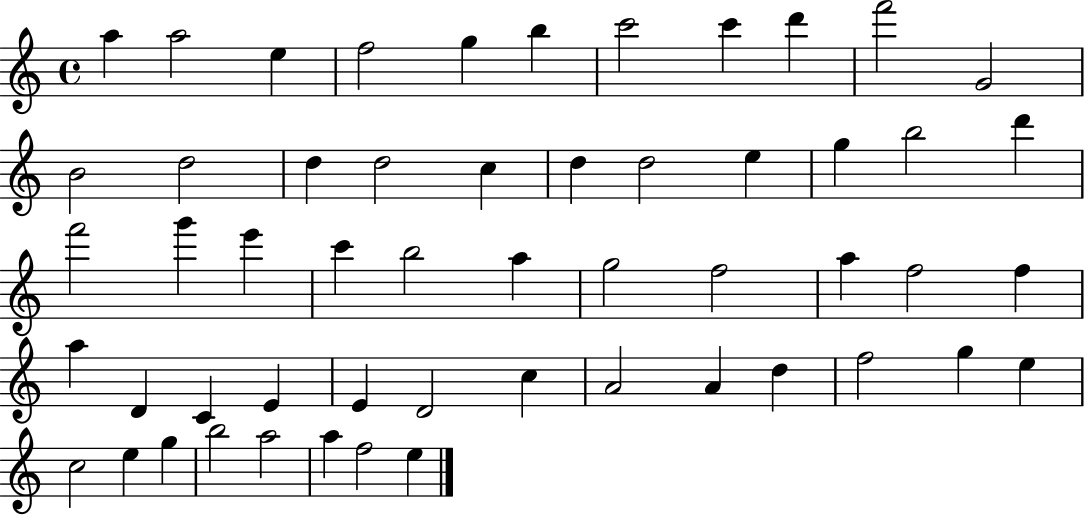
A5/q A5/h E5/q F5/h G5/q B5/q C6/h C6/q D6/q F6/h G4/h B4/h D5/h D5/q D5/h C5/q D5/q D5/h E5/q G5/q B5/h D6/q F6/h G6/q E6/q C6/q B5/h A5/q G5/h F5/h A5/q F5/h F5/q A5/q D4/q C4/q E4/q E4/q D4/h C5/q A4/h A4/q D5/q F5/h G5/q E5/q C5/h E5/q G5/q B5/h A5/h A5/q F5/h E5/q